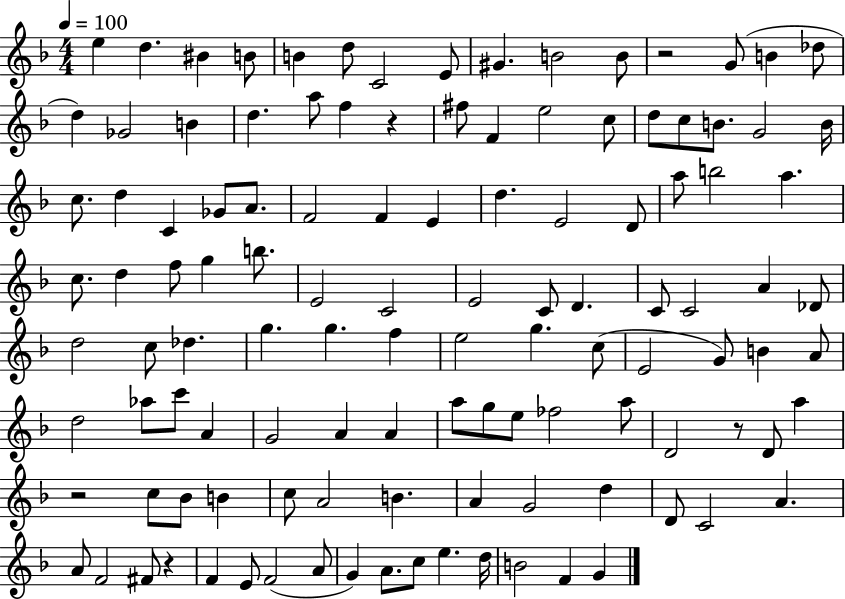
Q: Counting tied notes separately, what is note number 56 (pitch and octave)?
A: A4